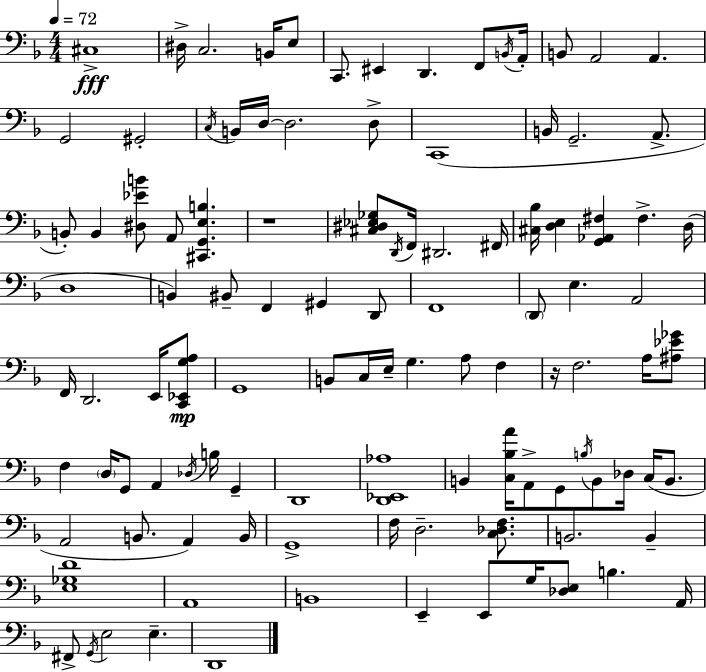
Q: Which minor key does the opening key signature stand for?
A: D minor